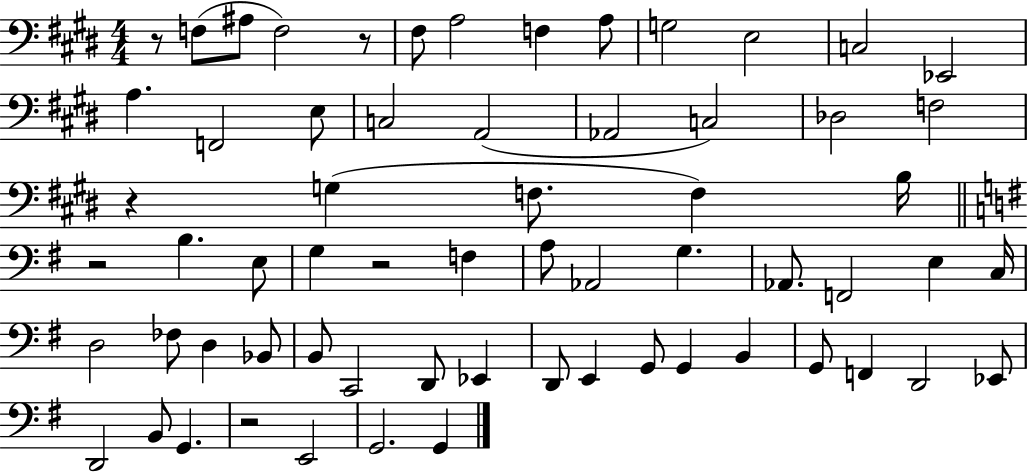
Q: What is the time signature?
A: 4/4